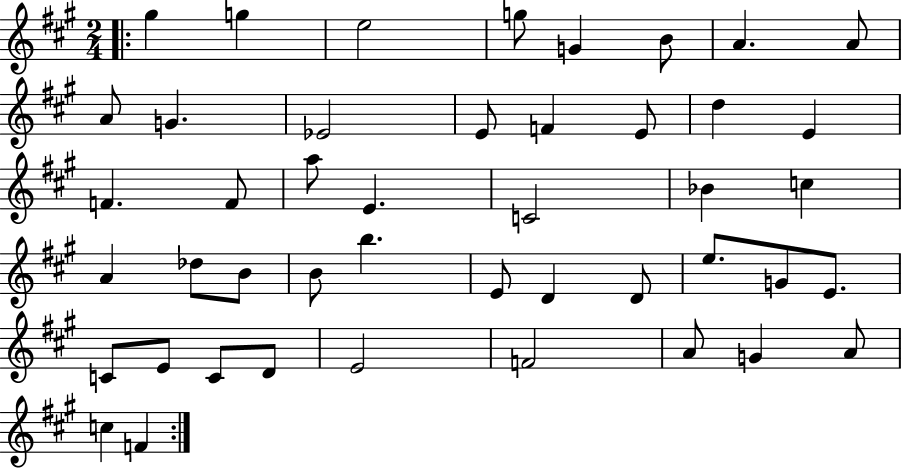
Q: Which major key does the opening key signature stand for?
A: A major